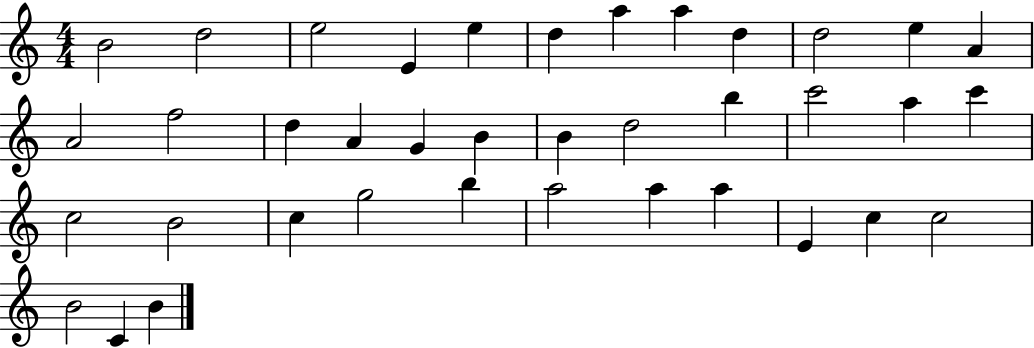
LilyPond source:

{
  \clef treble
  \numericTimeSignature
  \time 4/4
  \key c \major
  b'2 d''2 | e''2 e'4 e''4 | d''4 a''4 a''4 d''4 | d''2 e''4 a'4 | \break a'2 f''2 | d''4 a'4 g'4 b'4 | b'4 d''2 b''4 | c'''2 a''4 c'''4 | \break c''2 b'2 | c''4 g''2 b''4 | a''2 a''4 a''4 | e'4 c''4 c''2 | \break b'2 c'4 b'4 | \bar "|."
}